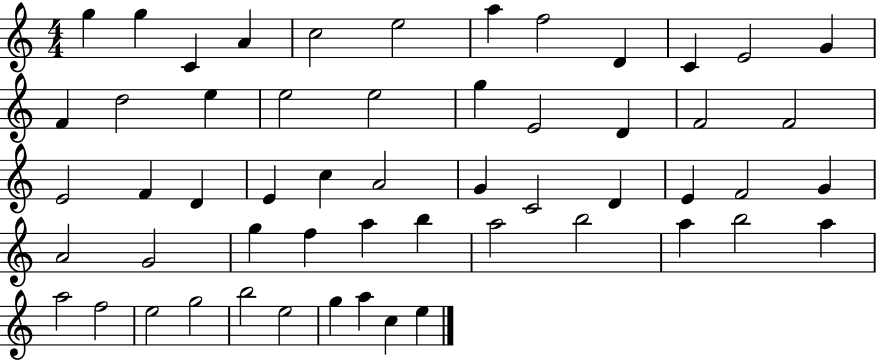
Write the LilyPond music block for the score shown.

{
  \clef treble
  \numericTimeSignature
  \time 4/4
  \key c \major
  g''4 g''4 c'4 a'4 | c''2 e''2 | a''4 f''2 d'4 | c'4 e'2 g'4 | \break f'4 d''2 e''4 | e''2 e''2 | g''4 e'2 d'4 | f'2 f'2 | \break e'2 f'4 d'4 | e'4 c''4 a'2 | g'4 c'2 d'4 | e'4 f'2 g'4 | \break a'2 g'2 | g''4 f''4 a''4 b''4 | a''2 b''2 | a''4 b''2 a''4 | \break a''2 f''2 | e''2 g''2 | b''2 e''2 | g''4 a''4 c''4 e''4 | \break \bar "|."
}